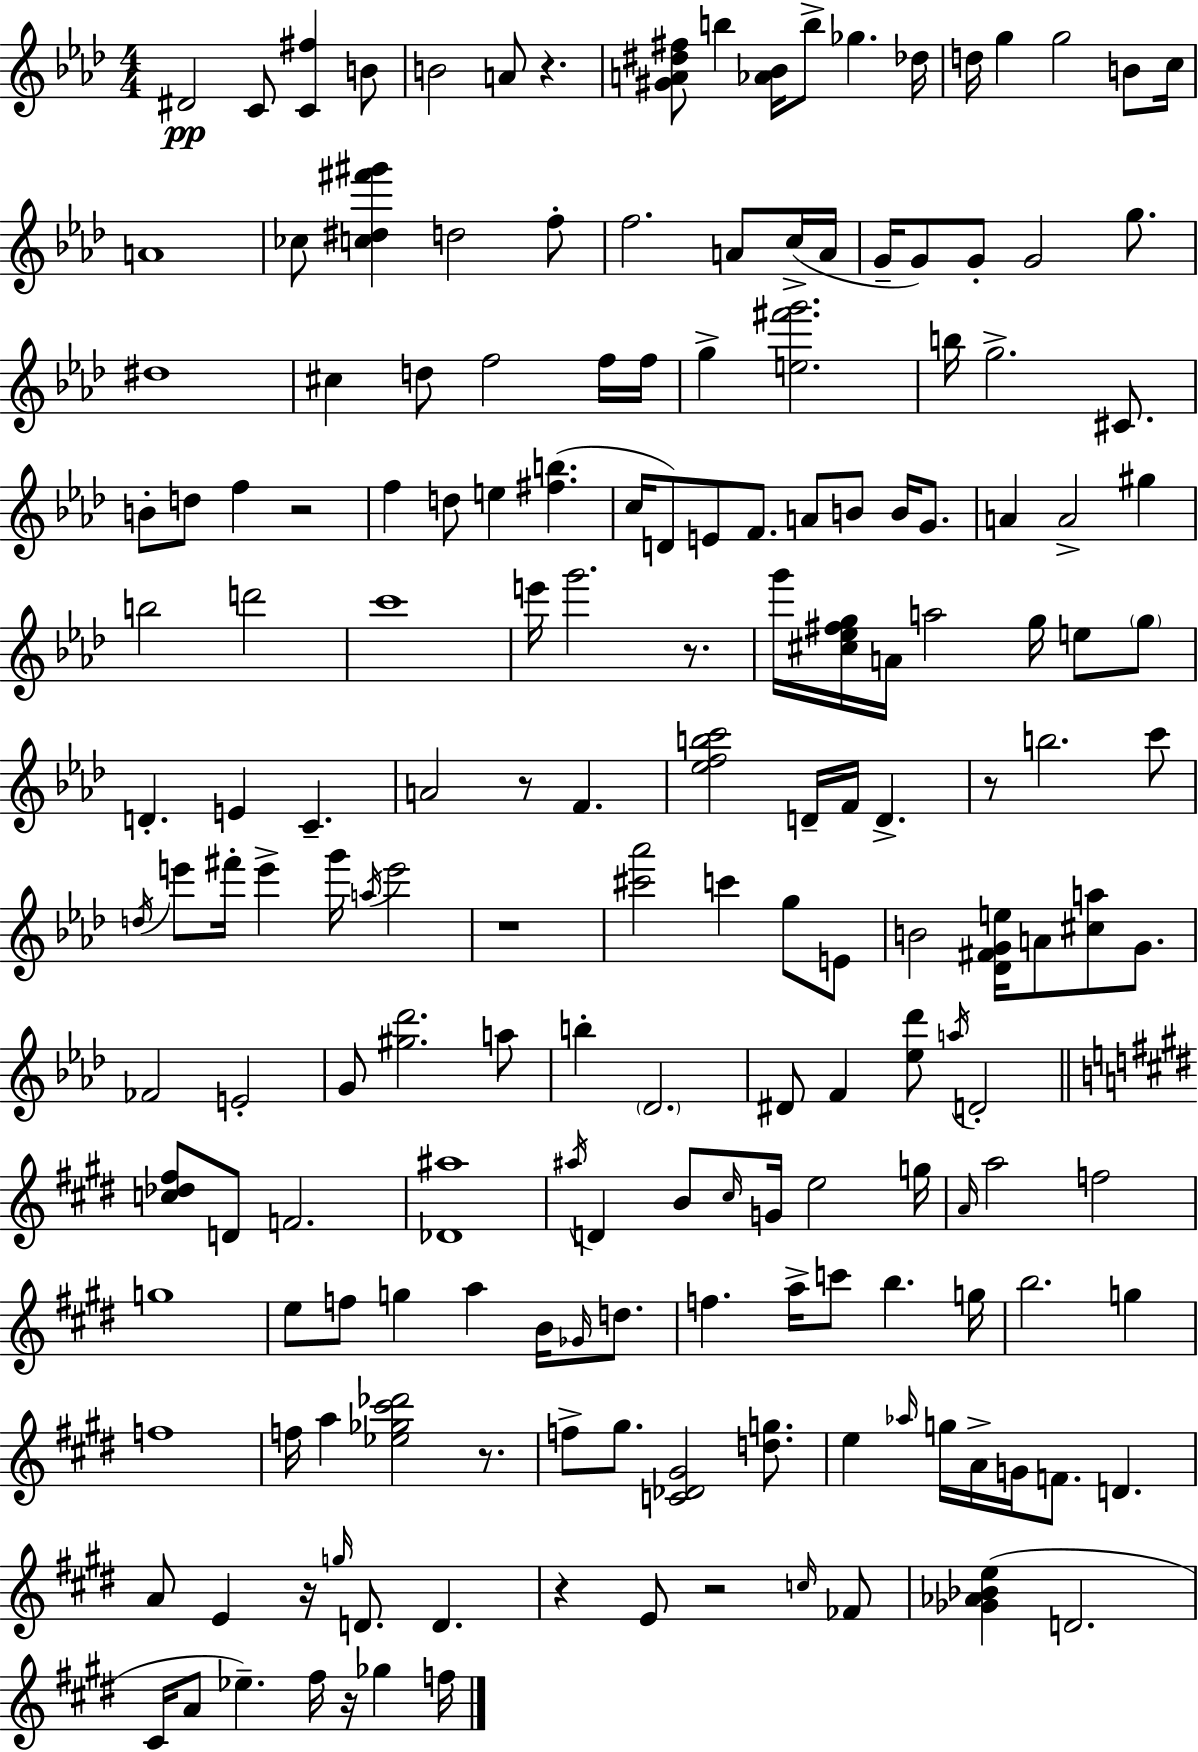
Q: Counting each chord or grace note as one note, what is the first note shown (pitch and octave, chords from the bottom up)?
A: D#4